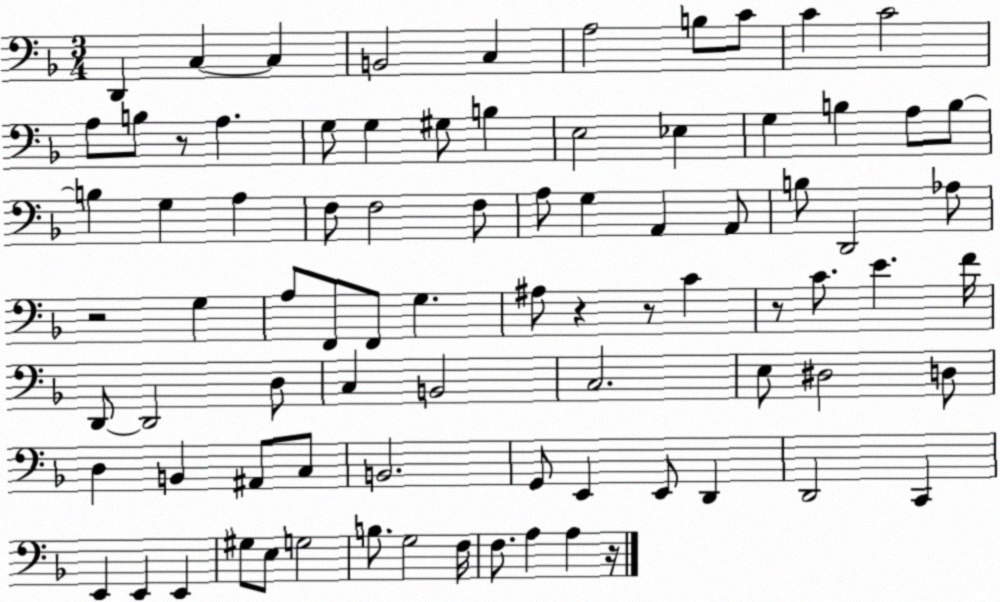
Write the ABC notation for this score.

X:1
T:
M:3/4
L:1/8
K:F clef=bass
D,,2 C,2- C,2 | =B,,4 C,2 | A,4 =B, C | C2 C4 |
A, =B, z A,3 | G, G,2 ^G, =B,2 | E,4 _E,2 | G,2 =B,2 A, =B,- |
=B,2 G,2 A,2 | F, F,4 F, | A, G,2 A,,2 A,, | =B, D,,4 _A, |
z4 G,2 | A, F,, F,, G,3 | ^A, z2 z C2 | z C3/2 E3 F/2 |
D,,- D,,4 D, | C,2 =B,,4 | C,6 | E, ^D,4 =D, |
D,2 =B,,2 ^A,, C, | =B,,6 | G,, E,,2 E,, D,,2 | D,,4 C,,2 |
E,,2 E,,2 E,,2 | ^G, E, =G,4 | =B,3/2 G,4 F,/2 | F,3/2 A,2 A,2 z/2 |]